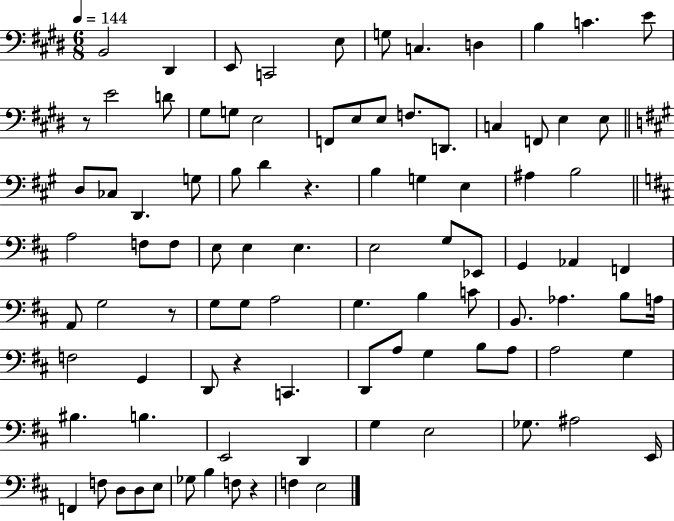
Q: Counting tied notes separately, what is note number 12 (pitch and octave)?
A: E4